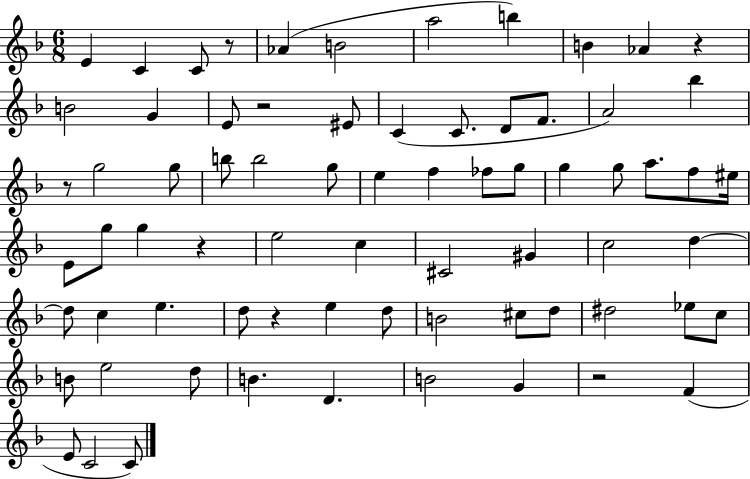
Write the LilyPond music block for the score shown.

{
  \clef treble
  \numericTimeSignature
  \time 6/8
  \key f \major
  e'4 c'4 c'8 r8 | aes'4( b'2 | a''2 b''4) | b'4 aes'4 r4 | \break b'2 g'4 | e'8 r2 eis'8 | c'4( c'8. d'8 f'8. | a'2) bes''4 | \break r8 g''2 g''8 | b''8 b''2 g''8 | e''4 f''4 fes''8 g''8 | g''4 g''8 a''8. f''8 eis''16 | \break e'8 g''8 g''4 r4 | e''2 c''4 | cis'2 gis'4 | c''2 d''4~ | \break d''8 c''4 e''4. | d''8 r4 e''4 d''8 | b'2 cis''8 d''8 | dis''2 ees''8 c''8 | \break b'8 e''2 d''8 | b'4. d'4. | b'2 g'4 | r2 f'4( | \break e'8 c'2 c'8) | \bar "|."
}